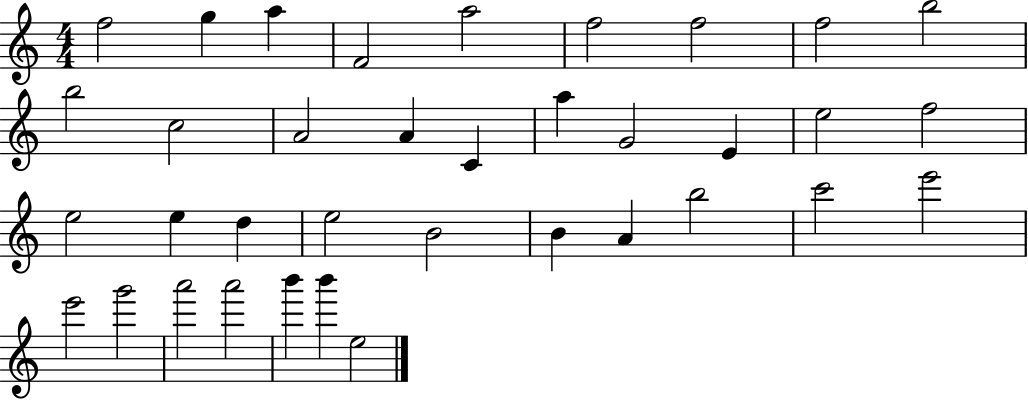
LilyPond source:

{
  \clef treble
  \numericTimeSignature
  \time 4/4
  \key c \major
  f''2 g''4 a''4 | f'2 a''2 | f''2 f''2 | f''2 b''2 | \break b''2 c''2 | a'2 a'4 c'4 | a''4 g'2 e'4 | e''2 f''2 | \break e''2 e''4 d''4 | e''2 b'2 | b'4 a'4 b''2 | c'''2 e'''2 | \break e'''2 g'''2 | a'''2 a'''2 | b'''4 b'''4 e''2 | \bar "|."
}